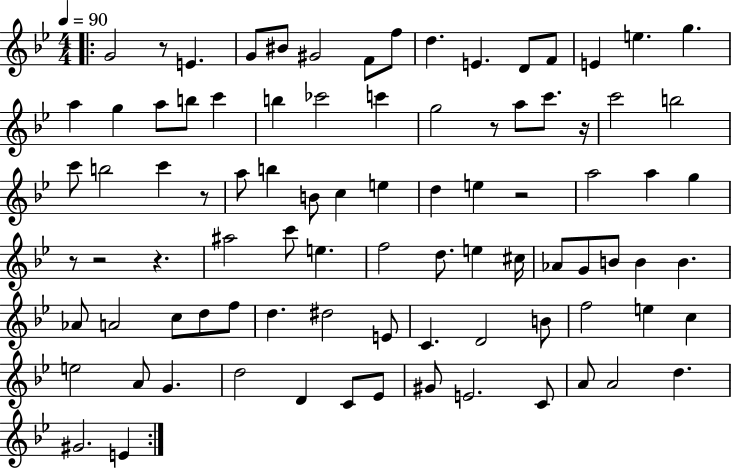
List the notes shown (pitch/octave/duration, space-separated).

G4/h R/e E4/q. G4/e B#4/e G#4/h F4/e F5/e D5/q. E4/q. D4/e F4/e E4/q E5/q. G5/q. A5/q G5/q A5/e B5/e C6/q B5/q Cb6/h C6/q G5/h R/e A5/e C6/e. R/s C6/h B5/h C6/e B5/h C6/q R/e A5/e B5/q B4/e C5/q E5/q D5/q E5/q R/h A5/h A5/q G5/q R/e R/h R/q. A#5/h C6/e E5/q. F5/h D5/e. E5/q C#5/s Ab4/e G4/e B4/e B4/q B4/q. Ab4/e A4/h C5/e D5/e F5/e D5/q. D#5/h E4/e C4/q. D4/h B4/e F5/h E5/q C5/q E5/h A4/e G4/q. D5/h D4/q C4/e Eb4/e G#4/e E4/h. C4/e A4/e A4/h D5/q. G#4/h. E4/q